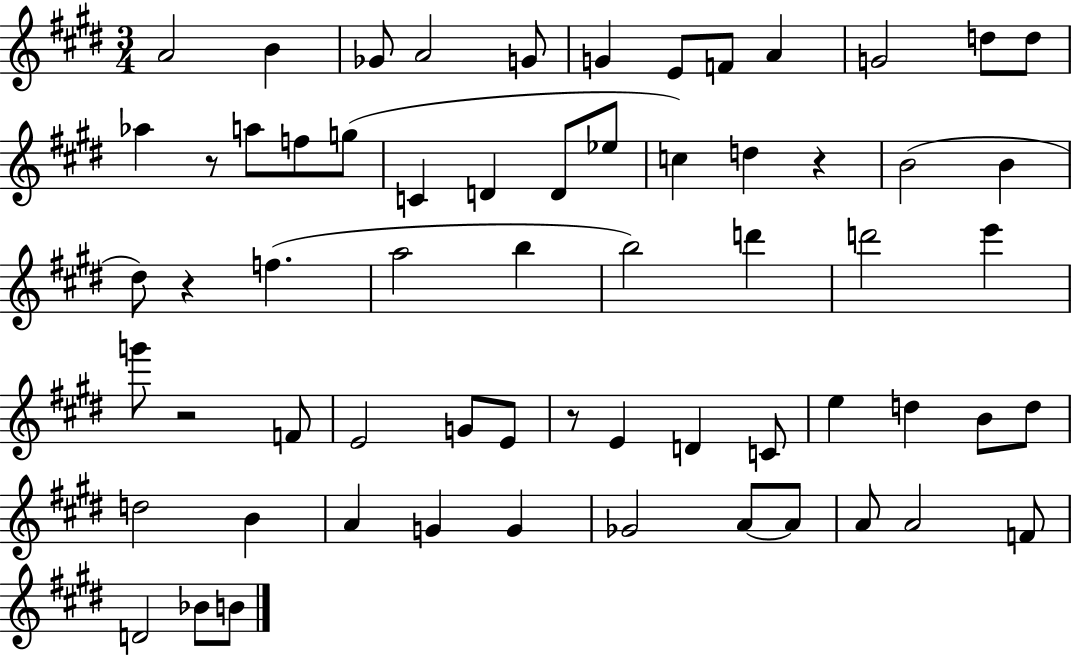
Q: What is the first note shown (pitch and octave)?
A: A4